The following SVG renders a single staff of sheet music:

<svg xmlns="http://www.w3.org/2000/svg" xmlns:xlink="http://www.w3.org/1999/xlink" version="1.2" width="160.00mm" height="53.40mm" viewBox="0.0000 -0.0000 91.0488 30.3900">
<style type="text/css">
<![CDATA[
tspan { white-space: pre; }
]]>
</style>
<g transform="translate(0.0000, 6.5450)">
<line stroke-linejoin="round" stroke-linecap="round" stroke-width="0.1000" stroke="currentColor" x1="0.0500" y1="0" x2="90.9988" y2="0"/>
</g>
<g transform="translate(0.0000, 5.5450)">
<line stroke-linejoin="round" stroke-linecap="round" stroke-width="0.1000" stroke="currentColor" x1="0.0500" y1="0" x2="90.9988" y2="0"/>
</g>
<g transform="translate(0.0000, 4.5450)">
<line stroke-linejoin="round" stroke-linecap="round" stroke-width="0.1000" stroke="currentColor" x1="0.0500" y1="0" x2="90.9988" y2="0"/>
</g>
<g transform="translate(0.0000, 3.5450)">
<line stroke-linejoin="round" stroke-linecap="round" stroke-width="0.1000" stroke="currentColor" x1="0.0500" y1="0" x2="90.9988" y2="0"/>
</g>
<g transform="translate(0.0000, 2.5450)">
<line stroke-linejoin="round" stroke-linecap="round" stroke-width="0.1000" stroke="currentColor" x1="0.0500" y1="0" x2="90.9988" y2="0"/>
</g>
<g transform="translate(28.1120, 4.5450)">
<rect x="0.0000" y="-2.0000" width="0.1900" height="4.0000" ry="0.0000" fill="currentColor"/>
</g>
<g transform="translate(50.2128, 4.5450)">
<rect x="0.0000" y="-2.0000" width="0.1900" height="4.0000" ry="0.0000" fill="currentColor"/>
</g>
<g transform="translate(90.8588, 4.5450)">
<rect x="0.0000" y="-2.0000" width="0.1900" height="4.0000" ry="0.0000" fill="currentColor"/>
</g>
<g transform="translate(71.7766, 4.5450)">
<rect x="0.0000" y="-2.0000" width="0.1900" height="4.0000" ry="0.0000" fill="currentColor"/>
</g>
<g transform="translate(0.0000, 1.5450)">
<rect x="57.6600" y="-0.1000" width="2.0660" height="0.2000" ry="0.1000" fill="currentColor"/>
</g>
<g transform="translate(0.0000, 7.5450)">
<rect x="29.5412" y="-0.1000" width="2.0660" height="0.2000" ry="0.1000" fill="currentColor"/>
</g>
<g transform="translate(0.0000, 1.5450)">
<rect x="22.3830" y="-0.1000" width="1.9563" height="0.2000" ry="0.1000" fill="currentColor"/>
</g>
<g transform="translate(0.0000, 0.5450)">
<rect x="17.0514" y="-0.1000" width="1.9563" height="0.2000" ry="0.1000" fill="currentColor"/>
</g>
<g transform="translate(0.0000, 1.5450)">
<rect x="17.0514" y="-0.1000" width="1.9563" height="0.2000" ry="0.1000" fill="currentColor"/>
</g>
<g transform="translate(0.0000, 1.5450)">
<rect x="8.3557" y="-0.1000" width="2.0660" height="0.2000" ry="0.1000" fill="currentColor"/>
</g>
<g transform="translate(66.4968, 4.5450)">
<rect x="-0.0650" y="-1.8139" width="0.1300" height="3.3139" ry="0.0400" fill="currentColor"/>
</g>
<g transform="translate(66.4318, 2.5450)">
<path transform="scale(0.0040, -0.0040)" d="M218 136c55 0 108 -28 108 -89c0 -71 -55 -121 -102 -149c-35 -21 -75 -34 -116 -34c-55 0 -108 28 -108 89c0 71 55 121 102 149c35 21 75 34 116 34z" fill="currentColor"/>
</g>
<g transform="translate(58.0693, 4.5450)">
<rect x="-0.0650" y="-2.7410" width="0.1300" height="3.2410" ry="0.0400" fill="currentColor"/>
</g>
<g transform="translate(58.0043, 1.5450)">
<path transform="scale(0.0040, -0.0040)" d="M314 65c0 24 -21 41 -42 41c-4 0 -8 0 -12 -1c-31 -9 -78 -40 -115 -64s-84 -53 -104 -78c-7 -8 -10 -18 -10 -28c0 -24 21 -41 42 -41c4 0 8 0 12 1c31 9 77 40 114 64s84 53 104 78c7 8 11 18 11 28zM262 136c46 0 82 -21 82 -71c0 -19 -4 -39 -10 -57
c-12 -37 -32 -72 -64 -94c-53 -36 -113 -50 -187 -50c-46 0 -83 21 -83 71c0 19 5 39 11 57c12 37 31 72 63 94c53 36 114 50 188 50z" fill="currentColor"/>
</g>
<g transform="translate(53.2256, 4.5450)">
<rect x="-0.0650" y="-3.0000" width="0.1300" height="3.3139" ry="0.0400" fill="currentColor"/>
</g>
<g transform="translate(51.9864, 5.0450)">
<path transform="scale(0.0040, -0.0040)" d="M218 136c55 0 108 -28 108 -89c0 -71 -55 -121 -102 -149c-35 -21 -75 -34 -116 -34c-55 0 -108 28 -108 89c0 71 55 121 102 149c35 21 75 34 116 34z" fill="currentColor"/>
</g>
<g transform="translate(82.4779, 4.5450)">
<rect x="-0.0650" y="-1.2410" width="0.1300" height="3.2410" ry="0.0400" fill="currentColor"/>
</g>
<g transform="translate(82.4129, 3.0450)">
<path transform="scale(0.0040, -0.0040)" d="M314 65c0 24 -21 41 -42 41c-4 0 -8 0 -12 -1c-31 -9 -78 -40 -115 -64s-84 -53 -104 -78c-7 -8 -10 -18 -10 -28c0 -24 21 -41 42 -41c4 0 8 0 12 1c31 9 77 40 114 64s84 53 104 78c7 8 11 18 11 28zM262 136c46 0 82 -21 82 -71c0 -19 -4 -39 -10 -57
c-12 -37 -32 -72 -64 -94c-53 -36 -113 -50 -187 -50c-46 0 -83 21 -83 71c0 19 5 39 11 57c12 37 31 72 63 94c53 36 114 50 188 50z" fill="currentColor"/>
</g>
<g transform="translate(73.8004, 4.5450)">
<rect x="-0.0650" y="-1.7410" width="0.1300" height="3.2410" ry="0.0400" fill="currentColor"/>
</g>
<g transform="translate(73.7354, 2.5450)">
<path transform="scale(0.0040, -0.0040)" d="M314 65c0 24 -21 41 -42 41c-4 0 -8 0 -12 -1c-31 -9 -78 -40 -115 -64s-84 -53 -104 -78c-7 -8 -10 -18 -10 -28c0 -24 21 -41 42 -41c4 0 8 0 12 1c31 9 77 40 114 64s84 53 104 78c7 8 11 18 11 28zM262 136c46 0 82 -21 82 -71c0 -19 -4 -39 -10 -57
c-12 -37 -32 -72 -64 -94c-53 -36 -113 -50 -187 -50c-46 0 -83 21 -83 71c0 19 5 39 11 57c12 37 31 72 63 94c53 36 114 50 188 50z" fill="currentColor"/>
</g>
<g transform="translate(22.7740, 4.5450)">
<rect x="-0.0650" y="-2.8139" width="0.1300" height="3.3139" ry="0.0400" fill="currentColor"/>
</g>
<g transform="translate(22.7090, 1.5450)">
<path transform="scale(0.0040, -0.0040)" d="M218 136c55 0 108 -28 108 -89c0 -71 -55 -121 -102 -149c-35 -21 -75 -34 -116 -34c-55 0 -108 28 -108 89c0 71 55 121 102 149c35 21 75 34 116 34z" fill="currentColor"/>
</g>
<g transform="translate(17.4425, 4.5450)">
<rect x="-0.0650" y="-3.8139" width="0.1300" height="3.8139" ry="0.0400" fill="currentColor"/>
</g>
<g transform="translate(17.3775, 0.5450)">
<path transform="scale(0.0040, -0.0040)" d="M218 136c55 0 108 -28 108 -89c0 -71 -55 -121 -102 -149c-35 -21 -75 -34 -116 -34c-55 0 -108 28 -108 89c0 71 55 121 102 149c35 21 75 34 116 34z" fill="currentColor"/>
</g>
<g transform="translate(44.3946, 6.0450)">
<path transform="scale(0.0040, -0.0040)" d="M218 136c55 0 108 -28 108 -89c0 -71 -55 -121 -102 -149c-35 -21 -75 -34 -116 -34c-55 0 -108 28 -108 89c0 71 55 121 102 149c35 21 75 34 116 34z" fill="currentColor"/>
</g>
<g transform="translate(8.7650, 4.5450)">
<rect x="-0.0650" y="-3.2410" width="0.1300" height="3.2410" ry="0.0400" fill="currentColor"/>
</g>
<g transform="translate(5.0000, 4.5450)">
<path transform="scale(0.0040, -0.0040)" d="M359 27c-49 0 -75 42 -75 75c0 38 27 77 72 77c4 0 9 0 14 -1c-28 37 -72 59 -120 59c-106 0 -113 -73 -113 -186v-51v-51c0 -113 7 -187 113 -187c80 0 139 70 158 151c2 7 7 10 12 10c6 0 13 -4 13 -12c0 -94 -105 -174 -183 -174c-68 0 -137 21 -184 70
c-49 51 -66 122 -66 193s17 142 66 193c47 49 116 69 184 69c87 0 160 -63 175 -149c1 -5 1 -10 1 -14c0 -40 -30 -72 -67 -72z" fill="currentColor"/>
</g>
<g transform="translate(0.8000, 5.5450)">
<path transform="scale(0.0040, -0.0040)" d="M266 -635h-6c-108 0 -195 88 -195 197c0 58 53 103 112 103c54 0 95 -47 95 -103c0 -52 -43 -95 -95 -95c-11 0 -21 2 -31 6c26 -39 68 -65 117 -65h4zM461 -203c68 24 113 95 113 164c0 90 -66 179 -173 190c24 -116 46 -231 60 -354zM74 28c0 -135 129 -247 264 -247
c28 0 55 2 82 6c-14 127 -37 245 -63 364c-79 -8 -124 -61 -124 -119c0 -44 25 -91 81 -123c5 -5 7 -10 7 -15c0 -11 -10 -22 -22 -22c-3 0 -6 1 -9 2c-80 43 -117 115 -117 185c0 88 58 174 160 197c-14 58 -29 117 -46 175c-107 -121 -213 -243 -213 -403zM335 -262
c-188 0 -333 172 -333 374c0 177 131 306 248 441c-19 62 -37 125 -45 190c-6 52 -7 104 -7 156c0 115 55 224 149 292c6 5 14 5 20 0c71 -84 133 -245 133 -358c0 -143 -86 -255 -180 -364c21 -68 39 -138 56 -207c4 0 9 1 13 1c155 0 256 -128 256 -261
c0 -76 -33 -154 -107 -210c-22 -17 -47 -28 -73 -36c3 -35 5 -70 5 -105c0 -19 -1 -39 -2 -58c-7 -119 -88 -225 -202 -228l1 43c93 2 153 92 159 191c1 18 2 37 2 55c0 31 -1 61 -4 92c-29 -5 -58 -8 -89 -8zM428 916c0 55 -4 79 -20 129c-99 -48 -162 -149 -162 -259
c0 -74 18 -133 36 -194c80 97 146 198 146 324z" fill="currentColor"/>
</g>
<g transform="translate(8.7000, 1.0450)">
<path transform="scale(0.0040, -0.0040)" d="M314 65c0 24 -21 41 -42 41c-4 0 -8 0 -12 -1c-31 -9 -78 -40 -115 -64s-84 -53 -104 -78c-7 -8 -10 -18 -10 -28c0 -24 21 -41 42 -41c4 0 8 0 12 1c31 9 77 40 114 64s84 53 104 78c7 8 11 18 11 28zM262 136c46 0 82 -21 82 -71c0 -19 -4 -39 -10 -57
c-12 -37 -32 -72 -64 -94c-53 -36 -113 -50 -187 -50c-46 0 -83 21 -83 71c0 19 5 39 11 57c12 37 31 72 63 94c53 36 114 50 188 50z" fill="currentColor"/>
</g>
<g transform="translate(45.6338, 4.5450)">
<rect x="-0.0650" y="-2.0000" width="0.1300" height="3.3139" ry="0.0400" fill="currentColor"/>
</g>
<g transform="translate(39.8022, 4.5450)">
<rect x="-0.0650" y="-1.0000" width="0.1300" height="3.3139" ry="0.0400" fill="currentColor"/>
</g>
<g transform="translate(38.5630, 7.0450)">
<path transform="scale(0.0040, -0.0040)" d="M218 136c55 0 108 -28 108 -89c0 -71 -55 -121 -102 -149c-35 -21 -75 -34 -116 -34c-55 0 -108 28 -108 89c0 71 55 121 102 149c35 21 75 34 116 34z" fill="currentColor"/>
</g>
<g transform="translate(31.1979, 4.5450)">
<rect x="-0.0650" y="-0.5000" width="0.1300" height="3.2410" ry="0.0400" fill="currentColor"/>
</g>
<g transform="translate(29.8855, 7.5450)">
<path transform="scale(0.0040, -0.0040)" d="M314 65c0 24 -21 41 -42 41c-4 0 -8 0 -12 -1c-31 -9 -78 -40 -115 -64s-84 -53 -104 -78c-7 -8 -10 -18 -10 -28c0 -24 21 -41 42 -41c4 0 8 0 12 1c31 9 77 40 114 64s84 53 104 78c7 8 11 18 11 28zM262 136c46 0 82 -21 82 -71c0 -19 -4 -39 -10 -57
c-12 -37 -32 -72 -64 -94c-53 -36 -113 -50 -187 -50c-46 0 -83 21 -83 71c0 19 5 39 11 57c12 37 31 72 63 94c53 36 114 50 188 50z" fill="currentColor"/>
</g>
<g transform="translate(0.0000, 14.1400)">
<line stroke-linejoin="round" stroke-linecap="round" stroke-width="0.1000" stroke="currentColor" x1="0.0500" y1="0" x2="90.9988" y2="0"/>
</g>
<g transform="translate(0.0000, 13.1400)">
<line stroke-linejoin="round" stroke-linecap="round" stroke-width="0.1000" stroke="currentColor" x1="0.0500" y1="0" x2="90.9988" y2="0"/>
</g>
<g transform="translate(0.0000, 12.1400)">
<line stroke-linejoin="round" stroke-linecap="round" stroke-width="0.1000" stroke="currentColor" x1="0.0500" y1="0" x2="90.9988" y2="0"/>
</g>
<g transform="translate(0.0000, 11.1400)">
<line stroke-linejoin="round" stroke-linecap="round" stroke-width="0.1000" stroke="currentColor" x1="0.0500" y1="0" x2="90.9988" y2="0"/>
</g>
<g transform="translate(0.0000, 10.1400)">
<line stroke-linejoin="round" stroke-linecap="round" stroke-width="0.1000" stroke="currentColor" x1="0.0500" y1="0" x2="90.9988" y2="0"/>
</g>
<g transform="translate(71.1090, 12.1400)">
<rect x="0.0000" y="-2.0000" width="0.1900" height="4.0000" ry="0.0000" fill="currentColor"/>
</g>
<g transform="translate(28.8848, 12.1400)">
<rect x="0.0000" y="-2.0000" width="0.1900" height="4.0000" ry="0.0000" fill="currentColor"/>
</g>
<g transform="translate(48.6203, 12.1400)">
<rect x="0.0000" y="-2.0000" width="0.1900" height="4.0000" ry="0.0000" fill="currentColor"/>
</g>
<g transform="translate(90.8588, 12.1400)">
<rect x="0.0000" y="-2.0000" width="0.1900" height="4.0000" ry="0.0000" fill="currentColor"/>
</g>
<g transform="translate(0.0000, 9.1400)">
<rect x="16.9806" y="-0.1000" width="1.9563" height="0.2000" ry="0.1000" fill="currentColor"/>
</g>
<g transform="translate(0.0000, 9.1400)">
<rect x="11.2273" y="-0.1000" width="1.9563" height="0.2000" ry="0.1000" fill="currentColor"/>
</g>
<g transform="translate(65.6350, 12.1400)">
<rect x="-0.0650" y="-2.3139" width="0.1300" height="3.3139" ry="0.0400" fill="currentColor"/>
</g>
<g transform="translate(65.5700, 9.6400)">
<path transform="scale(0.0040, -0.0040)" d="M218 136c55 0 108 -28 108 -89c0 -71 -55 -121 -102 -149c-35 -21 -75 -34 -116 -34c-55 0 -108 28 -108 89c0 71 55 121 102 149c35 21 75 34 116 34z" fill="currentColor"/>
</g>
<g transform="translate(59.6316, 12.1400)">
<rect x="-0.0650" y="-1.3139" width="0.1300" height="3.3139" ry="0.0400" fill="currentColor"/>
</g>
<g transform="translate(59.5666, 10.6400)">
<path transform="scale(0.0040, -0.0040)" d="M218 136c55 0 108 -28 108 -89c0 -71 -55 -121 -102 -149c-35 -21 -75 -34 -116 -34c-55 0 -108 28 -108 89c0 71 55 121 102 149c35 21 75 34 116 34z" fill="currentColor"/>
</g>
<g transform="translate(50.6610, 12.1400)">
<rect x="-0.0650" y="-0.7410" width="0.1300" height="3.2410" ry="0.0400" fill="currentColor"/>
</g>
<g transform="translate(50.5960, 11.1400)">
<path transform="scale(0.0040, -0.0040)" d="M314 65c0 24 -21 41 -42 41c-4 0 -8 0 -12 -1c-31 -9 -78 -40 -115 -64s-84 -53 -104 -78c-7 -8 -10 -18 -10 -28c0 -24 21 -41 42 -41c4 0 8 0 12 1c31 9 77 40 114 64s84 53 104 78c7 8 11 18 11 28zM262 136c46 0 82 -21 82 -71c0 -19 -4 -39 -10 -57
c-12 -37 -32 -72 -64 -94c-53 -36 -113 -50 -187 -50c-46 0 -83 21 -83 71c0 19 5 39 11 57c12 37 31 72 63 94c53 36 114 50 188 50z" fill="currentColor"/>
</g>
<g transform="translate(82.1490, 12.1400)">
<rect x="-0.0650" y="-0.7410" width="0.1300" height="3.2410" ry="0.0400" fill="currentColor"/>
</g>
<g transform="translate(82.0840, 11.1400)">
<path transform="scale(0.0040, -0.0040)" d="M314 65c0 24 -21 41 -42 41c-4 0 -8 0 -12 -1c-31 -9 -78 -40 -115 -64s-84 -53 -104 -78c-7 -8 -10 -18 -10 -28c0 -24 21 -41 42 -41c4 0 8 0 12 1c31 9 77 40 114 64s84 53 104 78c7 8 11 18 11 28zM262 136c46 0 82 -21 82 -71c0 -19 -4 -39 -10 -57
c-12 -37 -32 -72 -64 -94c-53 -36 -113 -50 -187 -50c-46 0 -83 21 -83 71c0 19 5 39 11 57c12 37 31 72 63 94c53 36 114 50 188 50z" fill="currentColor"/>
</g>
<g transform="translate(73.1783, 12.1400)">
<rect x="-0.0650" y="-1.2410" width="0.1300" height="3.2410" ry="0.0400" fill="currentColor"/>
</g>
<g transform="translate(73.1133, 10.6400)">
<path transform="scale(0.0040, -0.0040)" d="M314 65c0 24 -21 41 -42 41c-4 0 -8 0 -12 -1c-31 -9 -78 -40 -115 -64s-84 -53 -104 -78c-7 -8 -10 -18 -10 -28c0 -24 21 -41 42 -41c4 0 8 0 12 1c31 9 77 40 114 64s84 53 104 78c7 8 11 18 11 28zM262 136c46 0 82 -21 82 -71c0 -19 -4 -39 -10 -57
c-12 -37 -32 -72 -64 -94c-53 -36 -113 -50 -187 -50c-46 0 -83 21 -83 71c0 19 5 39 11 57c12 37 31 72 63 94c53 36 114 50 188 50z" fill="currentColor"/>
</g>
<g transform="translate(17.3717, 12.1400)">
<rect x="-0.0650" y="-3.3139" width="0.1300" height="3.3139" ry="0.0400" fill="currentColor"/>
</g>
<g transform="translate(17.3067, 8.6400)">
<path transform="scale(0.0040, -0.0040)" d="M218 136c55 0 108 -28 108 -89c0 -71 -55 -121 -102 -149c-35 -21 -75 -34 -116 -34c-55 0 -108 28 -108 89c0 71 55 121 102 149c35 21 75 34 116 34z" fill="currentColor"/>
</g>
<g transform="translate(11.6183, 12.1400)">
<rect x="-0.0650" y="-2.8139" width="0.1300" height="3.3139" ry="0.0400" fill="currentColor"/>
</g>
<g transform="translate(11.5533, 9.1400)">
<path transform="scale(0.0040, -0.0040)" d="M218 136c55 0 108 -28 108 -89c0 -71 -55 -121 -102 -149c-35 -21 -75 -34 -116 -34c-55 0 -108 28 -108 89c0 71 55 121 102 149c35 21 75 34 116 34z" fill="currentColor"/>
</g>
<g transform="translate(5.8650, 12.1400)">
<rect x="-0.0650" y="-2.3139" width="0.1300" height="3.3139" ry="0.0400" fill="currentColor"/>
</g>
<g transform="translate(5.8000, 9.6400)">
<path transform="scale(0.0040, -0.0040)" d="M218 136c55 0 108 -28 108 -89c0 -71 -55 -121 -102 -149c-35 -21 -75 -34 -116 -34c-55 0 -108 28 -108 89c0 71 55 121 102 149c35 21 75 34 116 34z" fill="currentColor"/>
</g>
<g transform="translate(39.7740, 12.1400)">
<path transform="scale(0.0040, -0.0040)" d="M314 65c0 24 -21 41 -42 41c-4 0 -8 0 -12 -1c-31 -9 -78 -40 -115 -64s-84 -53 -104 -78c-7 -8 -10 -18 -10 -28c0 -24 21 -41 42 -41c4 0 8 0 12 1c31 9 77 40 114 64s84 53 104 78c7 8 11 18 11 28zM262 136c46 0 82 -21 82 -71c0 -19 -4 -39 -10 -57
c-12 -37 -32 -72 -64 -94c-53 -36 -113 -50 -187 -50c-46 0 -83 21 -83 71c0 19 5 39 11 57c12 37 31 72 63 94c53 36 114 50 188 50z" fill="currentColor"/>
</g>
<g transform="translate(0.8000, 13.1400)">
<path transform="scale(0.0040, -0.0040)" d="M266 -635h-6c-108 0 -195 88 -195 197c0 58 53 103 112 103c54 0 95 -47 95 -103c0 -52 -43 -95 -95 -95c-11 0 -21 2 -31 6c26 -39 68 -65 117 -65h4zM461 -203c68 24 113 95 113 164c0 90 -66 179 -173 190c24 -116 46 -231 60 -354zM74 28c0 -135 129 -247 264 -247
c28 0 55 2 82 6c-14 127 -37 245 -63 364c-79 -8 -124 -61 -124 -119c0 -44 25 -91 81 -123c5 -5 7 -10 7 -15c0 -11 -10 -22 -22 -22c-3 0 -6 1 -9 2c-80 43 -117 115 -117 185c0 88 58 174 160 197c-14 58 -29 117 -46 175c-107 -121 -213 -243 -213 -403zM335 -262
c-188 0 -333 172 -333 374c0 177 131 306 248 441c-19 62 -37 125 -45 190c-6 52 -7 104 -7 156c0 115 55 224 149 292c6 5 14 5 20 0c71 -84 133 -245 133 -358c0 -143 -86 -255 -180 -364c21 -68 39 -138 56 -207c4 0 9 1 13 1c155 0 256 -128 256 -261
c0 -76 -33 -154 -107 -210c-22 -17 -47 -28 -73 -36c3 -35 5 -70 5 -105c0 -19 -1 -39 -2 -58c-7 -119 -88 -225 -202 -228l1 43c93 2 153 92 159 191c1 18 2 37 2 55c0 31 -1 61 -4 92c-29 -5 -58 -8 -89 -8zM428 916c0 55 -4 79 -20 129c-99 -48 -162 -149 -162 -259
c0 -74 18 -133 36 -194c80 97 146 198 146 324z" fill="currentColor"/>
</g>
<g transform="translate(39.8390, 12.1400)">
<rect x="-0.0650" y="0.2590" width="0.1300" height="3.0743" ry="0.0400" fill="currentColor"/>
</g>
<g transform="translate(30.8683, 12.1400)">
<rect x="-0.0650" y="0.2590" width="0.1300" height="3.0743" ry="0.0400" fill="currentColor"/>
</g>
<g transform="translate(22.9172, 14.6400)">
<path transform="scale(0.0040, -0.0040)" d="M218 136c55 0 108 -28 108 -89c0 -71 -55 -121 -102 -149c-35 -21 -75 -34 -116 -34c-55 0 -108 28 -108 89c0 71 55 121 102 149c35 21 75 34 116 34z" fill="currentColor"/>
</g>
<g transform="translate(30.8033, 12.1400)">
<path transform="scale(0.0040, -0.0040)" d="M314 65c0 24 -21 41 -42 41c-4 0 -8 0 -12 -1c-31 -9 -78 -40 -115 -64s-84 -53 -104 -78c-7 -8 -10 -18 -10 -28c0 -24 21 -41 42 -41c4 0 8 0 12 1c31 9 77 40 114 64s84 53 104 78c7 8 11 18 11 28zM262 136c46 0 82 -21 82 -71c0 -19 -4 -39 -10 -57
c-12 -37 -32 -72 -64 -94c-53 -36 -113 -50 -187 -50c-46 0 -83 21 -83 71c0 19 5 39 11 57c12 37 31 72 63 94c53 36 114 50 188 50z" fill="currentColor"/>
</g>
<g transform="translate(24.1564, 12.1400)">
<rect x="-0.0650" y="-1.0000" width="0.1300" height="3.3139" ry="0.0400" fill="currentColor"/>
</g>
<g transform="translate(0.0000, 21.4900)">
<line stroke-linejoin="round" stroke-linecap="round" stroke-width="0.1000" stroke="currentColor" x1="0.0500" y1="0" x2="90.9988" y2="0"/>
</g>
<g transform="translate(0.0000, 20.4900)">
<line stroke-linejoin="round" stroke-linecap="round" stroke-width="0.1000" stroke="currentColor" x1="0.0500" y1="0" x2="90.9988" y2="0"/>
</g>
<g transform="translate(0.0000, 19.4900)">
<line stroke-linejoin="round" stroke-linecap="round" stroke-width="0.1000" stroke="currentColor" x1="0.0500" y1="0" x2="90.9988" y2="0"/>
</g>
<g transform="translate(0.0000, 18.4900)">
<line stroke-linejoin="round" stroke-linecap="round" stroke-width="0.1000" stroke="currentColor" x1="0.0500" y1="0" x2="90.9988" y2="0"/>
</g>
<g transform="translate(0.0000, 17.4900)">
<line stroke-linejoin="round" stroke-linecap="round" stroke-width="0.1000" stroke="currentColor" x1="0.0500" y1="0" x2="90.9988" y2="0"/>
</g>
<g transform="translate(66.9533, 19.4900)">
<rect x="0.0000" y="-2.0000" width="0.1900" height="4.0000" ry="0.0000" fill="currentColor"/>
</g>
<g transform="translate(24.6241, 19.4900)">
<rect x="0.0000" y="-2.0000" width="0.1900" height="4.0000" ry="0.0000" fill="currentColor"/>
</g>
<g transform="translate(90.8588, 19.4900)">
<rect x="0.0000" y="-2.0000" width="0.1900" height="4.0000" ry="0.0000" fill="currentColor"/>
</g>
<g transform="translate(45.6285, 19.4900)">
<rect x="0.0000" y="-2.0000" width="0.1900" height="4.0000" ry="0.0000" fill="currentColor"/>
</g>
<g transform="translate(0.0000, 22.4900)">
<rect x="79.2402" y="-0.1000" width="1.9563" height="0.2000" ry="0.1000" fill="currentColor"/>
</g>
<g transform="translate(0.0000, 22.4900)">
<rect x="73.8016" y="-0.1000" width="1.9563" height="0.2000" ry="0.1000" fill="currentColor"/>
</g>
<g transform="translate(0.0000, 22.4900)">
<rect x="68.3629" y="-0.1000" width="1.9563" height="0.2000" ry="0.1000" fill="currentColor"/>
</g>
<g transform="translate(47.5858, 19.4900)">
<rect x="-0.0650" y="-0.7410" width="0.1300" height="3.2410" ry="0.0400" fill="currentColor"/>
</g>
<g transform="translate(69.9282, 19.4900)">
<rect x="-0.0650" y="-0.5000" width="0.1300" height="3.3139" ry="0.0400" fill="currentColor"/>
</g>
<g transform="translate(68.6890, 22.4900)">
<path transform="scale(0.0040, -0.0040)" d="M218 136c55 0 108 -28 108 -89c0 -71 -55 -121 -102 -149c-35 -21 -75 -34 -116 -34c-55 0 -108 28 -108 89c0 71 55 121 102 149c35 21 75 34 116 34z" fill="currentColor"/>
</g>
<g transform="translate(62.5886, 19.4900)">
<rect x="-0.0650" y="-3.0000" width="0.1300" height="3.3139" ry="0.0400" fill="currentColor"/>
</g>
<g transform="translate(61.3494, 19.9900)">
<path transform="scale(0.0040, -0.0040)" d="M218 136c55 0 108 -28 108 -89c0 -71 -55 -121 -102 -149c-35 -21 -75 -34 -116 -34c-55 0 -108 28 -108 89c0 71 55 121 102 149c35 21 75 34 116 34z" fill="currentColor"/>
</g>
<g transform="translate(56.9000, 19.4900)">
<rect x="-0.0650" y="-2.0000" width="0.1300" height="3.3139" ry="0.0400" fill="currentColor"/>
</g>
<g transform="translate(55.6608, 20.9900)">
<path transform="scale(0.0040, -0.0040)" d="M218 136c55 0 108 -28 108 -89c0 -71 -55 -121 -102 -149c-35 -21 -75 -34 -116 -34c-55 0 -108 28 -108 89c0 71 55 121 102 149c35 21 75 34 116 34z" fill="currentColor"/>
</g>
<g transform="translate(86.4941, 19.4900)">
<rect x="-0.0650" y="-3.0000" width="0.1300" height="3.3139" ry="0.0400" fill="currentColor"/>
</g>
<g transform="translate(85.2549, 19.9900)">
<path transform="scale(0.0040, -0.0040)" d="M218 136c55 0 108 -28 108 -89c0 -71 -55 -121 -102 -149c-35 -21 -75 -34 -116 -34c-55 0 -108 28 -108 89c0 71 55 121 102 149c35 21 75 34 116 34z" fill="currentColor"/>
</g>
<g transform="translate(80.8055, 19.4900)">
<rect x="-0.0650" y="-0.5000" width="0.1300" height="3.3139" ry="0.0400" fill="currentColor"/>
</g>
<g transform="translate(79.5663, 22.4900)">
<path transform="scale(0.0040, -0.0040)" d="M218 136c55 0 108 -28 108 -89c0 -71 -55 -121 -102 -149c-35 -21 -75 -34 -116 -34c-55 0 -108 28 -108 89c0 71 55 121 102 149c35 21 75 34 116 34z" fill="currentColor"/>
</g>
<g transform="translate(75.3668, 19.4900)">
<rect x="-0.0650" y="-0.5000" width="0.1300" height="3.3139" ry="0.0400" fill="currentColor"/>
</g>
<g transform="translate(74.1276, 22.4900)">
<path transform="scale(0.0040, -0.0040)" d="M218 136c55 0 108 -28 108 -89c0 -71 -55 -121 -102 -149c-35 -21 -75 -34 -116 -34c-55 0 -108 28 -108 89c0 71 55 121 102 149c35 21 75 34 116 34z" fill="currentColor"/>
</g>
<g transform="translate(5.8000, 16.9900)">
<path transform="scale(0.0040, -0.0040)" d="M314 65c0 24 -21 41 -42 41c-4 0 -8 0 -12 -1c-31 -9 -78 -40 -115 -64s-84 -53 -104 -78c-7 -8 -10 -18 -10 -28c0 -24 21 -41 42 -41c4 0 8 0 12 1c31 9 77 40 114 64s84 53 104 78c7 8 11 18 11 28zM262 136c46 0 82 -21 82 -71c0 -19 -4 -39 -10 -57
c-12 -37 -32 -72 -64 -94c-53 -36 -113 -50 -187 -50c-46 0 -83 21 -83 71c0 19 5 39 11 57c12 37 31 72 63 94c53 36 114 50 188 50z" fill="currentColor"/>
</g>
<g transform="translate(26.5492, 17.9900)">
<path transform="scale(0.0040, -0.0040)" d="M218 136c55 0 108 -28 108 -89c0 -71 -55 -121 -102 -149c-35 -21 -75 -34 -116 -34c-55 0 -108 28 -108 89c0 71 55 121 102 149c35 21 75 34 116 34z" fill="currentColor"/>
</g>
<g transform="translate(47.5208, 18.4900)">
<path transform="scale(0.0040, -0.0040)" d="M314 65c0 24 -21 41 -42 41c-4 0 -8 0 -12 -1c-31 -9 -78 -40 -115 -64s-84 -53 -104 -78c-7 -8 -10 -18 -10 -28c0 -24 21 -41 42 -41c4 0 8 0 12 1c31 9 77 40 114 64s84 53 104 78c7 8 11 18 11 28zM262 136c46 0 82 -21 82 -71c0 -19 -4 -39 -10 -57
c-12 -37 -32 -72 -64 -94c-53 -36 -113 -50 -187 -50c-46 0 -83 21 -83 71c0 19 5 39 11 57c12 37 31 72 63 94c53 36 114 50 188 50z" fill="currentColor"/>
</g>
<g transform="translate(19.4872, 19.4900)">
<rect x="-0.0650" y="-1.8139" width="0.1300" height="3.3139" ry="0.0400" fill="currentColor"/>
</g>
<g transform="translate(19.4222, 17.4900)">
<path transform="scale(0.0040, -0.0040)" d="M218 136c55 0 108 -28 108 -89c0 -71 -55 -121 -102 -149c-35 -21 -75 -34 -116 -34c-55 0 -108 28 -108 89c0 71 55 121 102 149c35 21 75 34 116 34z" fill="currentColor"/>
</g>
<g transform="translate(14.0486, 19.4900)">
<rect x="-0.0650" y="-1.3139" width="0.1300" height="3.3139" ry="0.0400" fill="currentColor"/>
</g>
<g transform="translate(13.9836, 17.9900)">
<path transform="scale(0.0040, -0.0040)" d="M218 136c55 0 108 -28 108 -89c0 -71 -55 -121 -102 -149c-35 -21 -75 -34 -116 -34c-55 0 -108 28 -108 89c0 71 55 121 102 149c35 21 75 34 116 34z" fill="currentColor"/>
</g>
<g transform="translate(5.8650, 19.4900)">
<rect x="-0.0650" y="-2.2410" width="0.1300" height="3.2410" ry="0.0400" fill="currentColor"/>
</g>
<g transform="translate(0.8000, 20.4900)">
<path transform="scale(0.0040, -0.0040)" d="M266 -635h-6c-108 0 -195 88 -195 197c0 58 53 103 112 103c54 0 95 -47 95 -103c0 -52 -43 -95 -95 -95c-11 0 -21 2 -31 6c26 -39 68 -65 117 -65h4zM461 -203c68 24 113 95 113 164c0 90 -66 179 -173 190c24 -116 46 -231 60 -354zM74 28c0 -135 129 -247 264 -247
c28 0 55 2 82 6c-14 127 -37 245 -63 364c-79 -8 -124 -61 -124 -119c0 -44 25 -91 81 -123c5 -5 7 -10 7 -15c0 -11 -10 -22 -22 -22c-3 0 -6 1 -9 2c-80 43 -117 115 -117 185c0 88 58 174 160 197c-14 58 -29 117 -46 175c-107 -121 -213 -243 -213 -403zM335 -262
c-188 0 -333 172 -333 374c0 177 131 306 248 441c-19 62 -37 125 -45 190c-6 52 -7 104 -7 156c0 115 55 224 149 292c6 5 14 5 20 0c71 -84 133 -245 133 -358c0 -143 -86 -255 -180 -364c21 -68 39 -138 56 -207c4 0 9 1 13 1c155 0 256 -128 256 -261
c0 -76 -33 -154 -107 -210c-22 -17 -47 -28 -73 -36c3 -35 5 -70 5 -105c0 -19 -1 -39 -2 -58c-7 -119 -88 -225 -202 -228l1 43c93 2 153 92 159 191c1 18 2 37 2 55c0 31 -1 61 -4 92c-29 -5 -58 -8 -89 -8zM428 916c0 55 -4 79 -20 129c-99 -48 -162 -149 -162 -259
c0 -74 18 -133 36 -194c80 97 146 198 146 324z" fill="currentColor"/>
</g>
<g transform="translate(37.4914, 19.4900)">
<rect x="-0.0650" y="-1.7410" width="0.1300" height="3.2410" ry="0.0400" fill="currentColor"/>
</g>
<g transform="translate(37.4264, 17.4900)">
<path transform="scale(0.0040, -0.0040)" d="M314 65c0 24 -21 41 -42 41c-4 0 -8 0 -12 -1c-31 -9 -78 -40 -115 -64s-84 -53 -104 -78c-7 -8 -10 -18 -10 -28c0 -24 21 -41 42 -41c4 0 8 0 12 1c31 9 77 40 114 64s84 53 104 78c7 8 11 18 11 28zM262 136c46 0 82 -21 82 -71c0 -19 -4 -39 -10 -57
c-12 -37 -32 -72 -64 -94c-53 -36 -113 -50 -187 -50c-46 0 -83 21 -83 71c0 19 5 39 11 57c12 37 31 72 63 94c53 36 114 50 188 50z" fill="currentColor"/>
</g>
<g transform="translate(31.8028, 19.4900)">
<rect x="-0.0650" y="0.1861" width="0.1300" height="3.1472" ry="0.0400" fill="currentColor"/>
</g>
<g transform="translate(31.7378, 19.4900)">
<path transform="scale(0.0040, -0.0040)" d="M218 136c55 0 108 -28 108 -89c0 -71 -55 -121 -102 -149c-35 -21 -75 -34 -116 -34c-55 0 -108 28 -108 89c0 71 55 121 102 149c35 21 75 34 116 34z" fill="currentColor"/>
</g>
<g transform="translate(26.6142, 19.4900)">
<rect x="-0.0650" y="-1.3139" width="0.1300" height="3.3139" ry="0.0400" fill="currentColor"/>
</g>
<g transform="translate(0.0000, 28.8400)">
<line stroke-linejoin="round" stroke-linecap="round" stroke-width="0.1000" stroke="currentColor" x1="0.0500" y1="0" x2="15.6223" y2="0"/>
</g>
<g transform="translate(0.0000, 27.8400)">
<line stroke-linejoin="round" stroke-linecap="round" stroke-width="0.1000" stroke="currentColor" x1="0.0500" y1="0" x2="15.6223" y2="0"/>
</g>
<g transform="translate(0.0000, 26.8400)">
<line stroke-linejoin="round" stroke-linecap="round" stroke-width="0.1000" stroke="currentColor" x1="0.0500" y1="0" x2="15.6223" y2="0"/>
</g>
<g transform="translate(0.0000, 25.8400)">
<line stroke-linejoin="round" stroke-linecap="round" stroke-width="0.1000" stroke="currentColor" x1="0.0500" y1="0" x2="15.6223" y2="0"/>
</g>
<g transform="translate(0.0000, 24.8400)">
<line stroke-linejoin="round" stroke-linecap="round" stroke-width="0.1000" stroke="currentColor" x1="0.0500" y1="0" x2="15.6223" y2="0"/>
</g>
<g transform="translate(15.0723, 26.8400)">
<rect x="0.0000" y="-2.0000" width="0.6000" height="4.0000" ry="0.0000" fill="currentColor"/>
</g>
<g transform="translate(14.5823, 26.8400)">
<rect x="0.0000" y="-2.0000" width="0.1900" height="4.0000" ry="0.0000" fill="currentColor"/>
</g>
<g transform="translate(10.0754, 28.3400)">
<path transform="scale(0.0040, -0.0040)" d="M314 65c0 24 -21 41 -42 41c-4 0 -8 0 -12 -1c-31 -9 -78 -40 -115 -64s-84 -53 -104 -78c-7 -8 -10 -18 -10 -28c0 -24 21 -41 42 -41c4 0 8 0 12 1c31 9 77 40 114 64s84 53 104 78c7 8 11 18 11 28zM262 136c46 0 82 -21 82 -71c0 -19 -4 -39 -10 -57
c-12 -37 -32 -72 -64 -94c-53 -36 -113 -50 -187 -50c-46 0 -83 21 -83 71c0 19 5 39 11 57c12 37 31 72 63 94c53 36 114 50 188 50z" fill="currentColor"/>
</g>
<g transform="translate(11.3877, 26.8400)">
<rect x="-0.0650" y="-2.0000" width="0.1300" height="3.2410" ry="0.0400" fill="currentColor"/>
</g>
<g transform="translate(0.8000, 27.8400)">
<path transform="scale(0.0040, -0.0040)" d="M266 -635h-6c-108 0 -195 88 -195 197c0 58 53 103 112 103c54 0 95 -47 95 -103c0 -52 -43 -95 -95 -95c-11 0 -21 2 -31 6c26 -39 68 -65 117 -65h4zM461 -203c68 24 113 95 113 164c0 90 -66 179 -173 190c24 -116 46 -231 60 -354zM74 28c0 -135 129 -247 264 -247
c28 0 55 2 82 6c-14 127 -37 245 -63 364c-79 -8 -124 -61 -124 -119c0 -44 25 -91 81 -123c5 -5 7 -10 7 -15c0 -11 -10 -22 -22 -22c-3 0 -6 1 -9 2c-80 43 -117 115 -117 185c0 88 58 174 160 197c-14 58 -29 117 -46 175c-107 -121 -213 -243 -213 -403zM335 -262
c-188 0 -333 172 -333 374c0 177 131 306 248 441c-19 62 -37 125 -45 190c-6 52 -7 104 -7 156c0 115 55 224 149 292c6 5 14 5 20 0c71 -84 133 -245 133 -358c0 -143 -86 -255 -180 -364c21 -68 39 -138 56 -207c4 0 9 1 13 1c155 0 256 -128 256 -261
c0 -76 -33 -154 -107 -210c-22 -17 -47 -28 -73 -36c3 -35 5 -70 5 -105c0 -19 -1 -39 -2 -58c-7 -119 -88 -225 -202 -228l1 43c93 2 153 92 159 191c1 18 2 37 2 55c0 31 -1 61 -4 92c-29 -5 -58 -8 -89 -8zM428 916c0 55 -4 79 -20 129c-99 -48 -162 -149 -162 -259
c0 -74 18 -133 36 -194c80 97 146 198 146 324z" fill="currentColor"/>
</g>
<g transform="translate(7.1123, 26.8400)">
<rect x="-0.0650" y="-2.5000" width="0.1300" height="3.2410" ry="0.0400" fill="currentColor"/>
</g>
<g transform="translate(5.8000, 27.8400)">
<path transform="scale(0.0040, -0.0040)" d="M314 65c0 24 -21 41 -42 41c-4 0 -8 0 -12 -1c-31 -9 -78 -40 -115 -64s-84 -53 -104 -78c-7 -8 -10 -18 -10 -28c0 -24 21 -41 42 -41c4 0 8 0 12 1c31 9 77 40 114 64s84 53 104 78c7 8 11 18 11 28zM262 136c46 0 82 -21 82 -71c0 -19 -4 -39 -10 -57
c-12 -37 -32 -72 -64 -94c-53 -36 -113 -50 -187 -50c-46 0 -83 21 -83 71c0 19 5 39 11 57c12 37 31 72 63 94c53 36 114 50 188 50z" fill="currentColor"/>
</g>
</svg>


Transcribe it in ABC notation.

X:1
T:
M:C
L:1/8
K:C
b4 c'2 a2 | C4 D2 F2 | A2 a4 f2 | f4 e4 |
g2 a2 b2 D2 | B4 B4 | d4 e2 g2 | e4 d4 |
g4 e2 f2 | e2 B2 f4 | d4 F2 A2 | C2 C2 C2 A2 |
G4 F4 |]